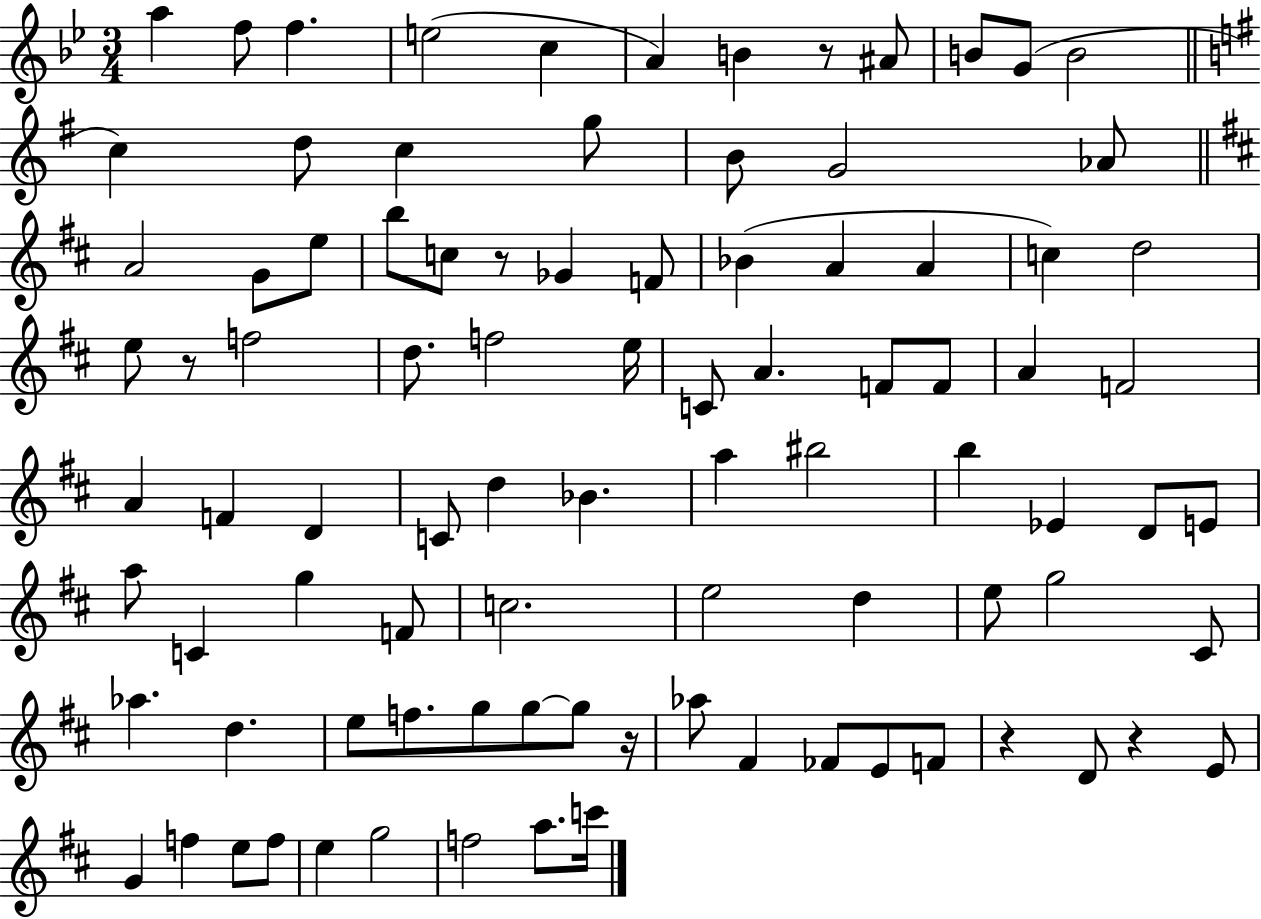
X:1
T:
M:3/4
L:1/8
K:Bb
a2 f f3 | (=e4 c2 | A2) =B2 z ^A | =B (G =B4 ||
K:G
c2) d c2 g | B G4 _A ||
K:D
A4 G e | b =c z _G2 =F | (_B2 A2 A2 | =c2) d4 |
e z =f4 | d3/2 =f4 e/2 | =C A3 =F =F | A2 =F4 |
A2 =F2 D2 | =C d2 _B3 | a2 ^b4 | b2 _E2 D =E |
a =C2 g2 =F | =c6 | e4 d2 | e g4 C |
_a3 d3 | e =f3/2 g g- g z/2 | _a F2 _F E =F | z2 D z2 E |
G2 =f2 e =f | e2 g4 | =f4 a3/2 =c'/2 |]